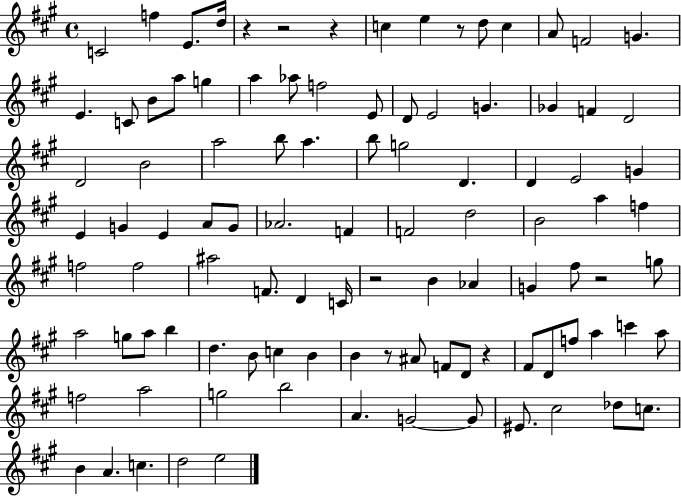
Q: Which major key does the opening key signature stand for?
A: A major